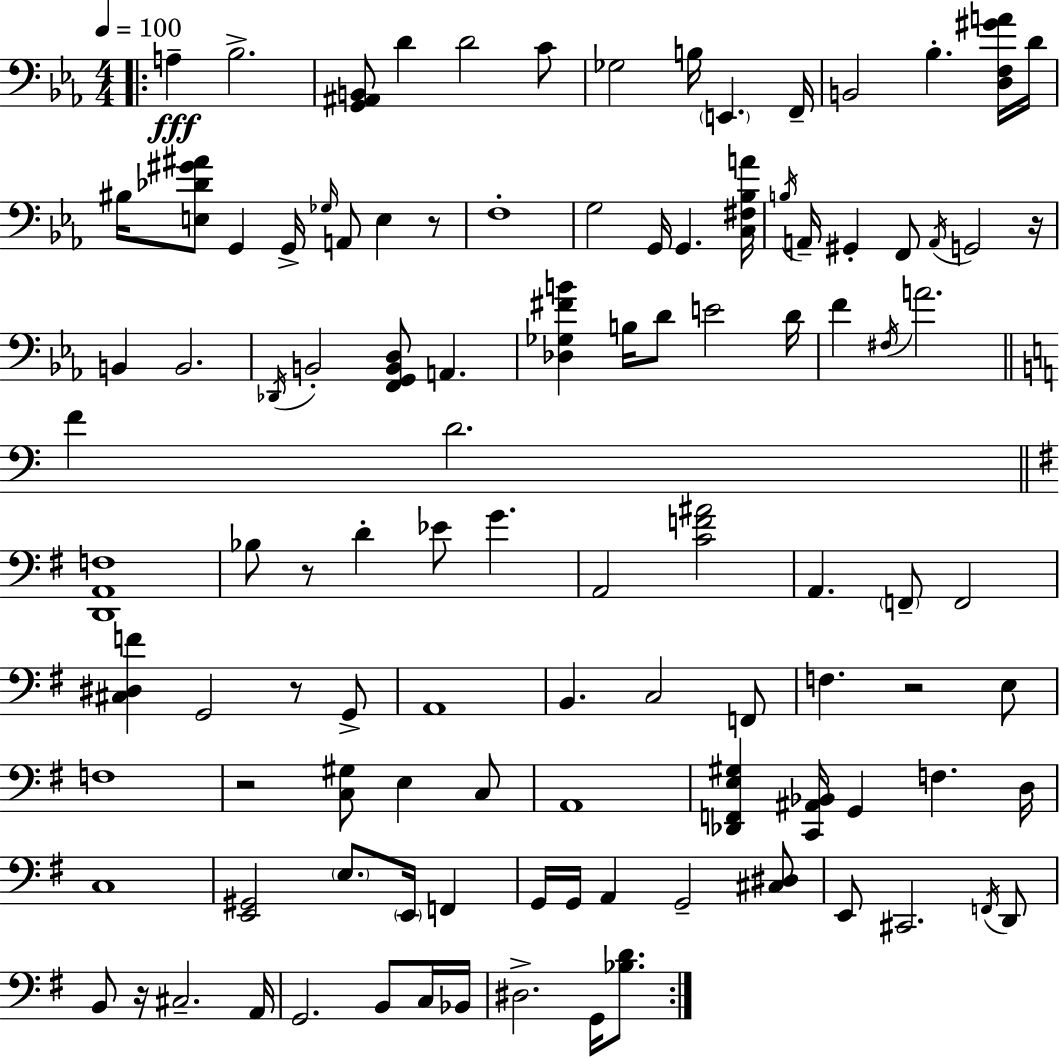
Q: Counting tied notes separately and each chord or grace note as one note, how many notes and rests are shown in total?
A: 108